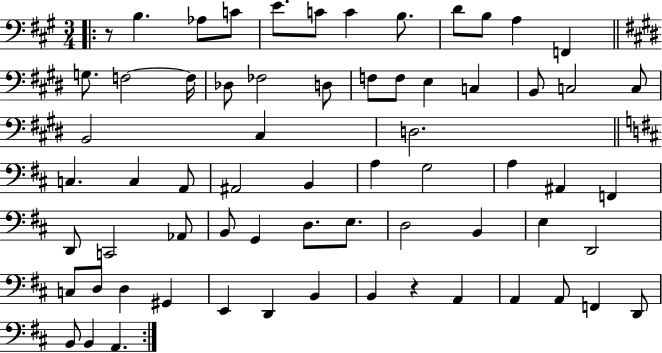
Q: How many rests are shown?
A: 2